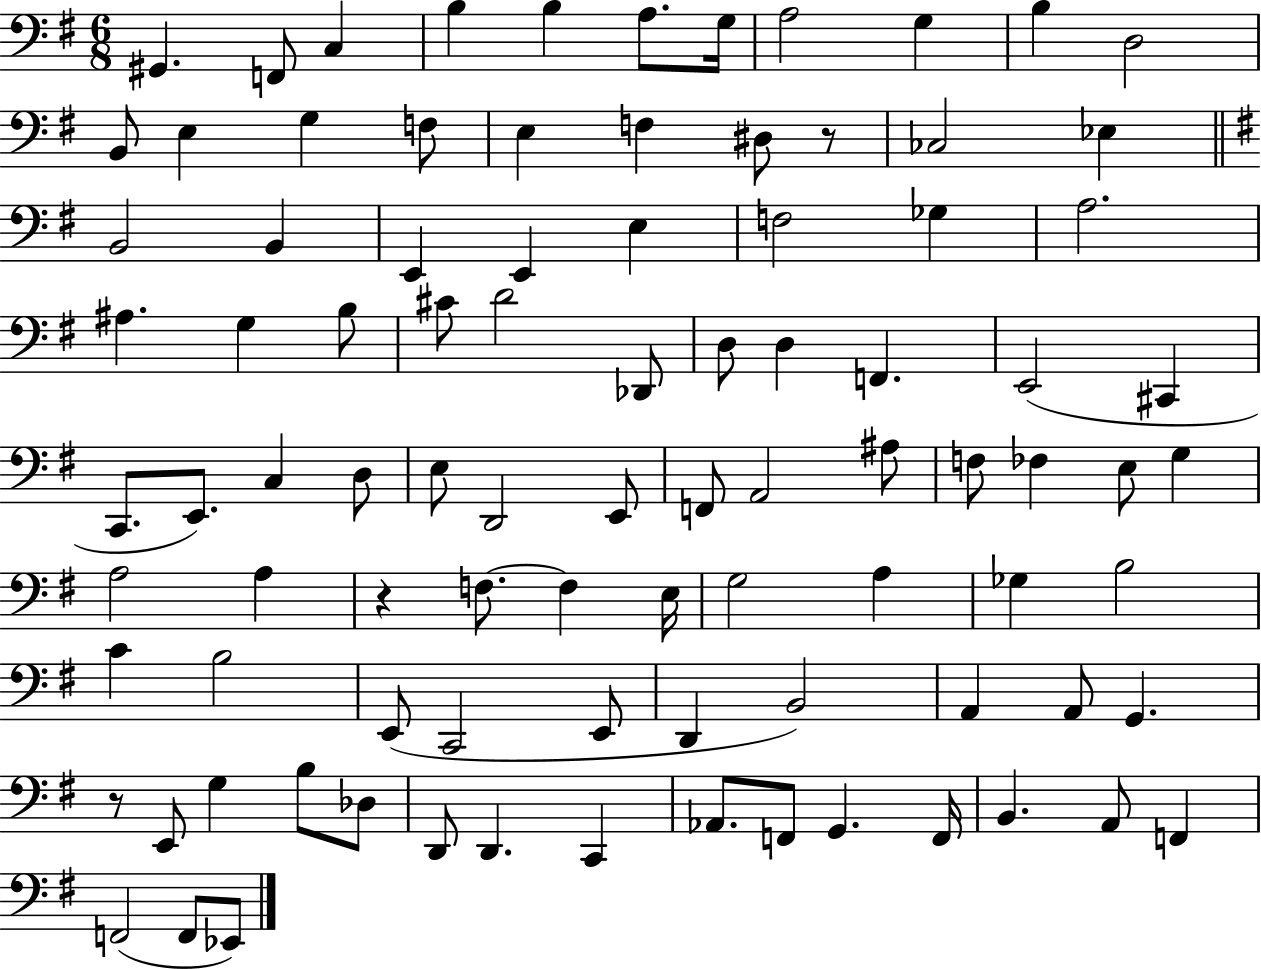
G#2/q. F2/e C3/q B3/q B3/q A3/e. G3/s A3/h G3/q B3/q D3/h B2/e E3/q G3/q F3/e E3/q F3/q D#3/e R/e Cb3/h Eb3/q B2/h B2/q E2/q E2/q E3/q F3/h Gb3/q A3/h. A#3/q. G3/q B3/e C#4/e D4/h Db2/e D3/e D3/q F2/q. E2/h C#2/q C2/e. E2/e. C3/q D3/e E3/e D2/h E2/e F2/e A2/h A#3/e F3/e Fb3/q E3/e G3/q A3/h A3/q R/q F3/e. F3/q E3/s G3/h A3/q Gb3/q B3/h C4/q B3/h E2/e C2/h E2/e D2/q B2/h A2/q A2/e G2/q. R/e E2/e G3/q B3/e Db3/e D2/e D2/q. C2/q Ab2/e. F2/e G2/q. F2/s B2/q. A2/e F2/q F2/h F2/e Eb2/e